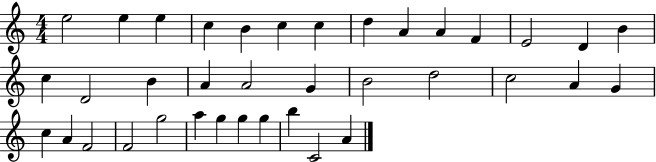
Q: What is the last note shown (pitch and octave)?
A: A4